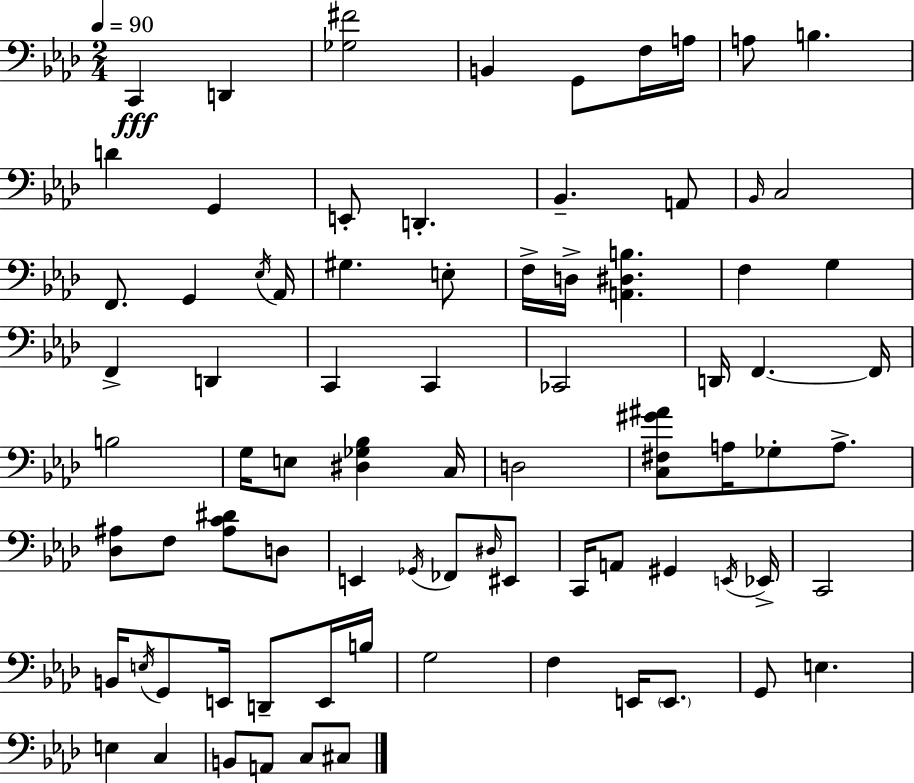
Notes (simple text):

C2/q D2/q [Gb3,F#4]/h B2/q G2/e F3/s A3/s A3/e B3/q. D4/q G2/q E2/e D2/q. Bb2/q. A2/e {Bb2/s} C3/h F2/e. G2/q {Eb3/s} Ab2/s G#3/q. E3/e F3/s D3/s [A2,D#3,B3]/q. F3/q G3/q F2/q D2/q C2/q C2/q Cb2/h D2/s F2/q. F2/s B3/h G3/s E3/e [D#3,Gb3,Bb3]/q C3/s D3/h [C3,F#3,G#4,A#4]/e A3/s Gb3/e A3/e. [Db3,A#3]/e F3/e [A#3,C4,D#4]/e D3/e E2/q {Gb2/s} Fb2/e {D#3/s} E#2/e C2/s A2/e G#2/q {E2/s} Eb2/s C2/h B2/s {E3/s} G2/e E2/s D2/e E2/s B3/s G3/h F3/q E2/s E2/e. G2/e E3/q. E3/q C3/q B2/e A2/e C3/e C#3/e